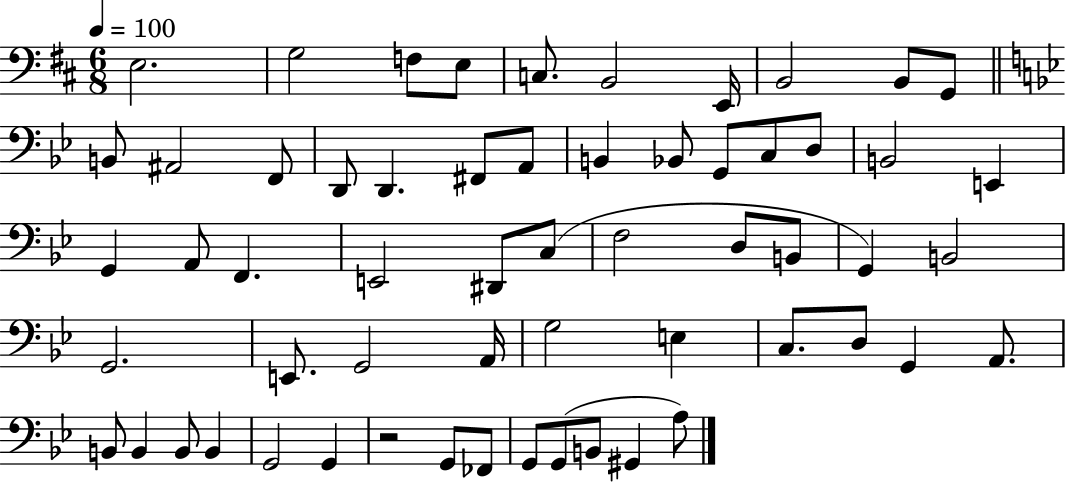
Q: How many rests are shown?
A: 1